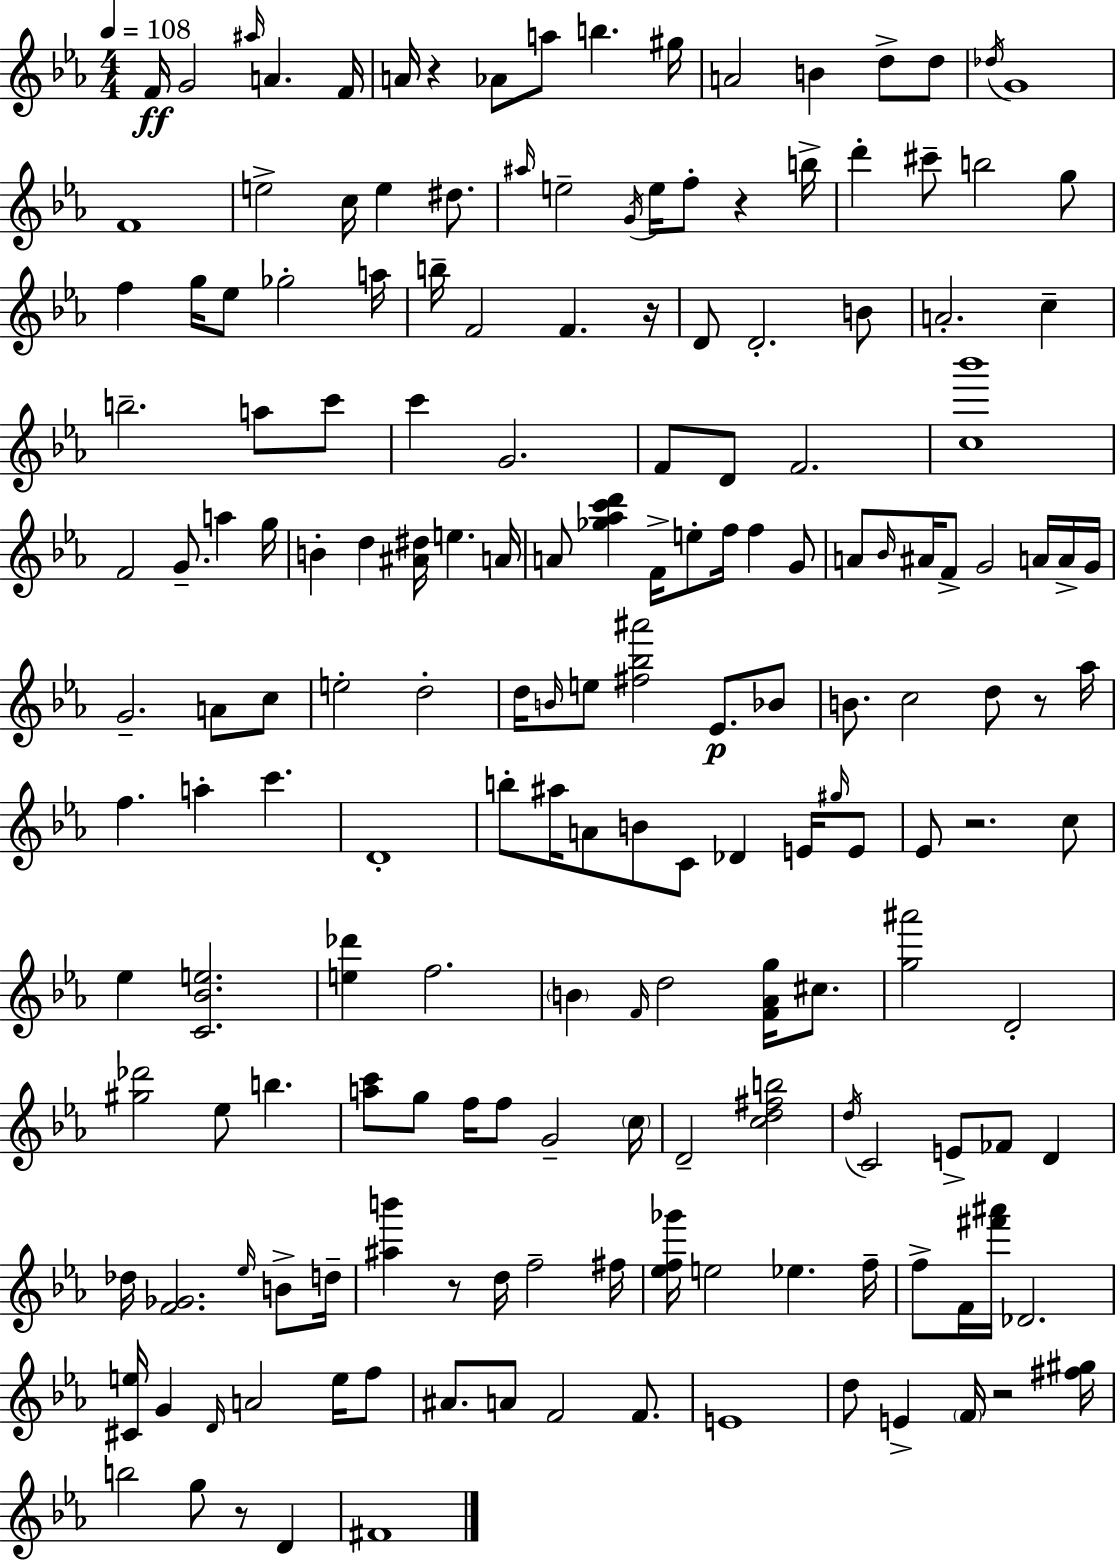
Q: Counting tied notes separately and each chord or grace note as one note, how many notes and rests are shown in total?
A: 178